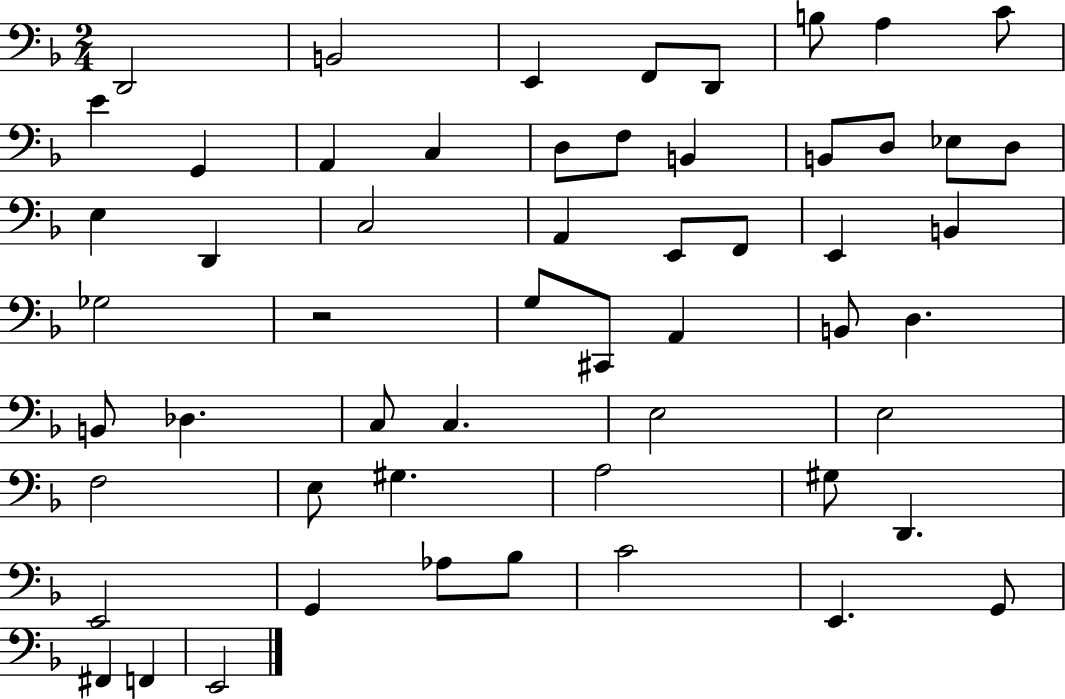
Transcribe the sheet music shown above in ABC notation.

X:1
T:
M:2/4
L:1/8
K:F clef=bass
D,,4 | =B,,4 | E,,2 F,, D,, | =B, A,2 C |
E2 G,,2 | A,,2 C,2 | D, F, =B,,2 | =B,, D, _E, D, |
E,2 D,,2 | C,4 | A,,2 E,, F,, | E,,2 =B,,2 |
_G,4 | z4 | G, ^C,, A,,2 | =B,, D,3 |
=B,, _D,3 | C, C,3 | E,4 | E,4 |
F,4 | E, ^G,3 | A,4 | ^G, D,,3 |
E,,4 | G,,2 _A, B, | C4 | E,,3 G,, |
^F,,2 =F,,2 | E,,4 |]